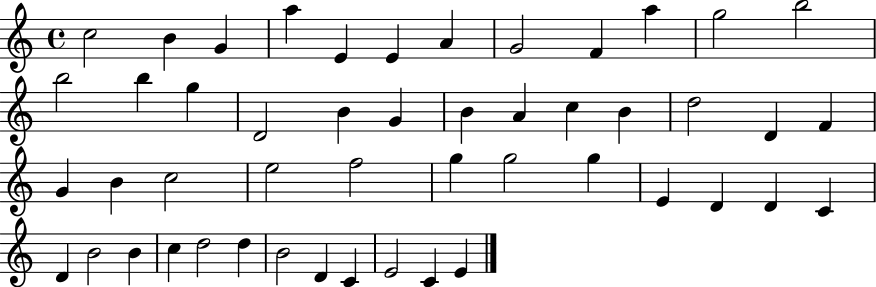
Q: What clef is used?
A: treble